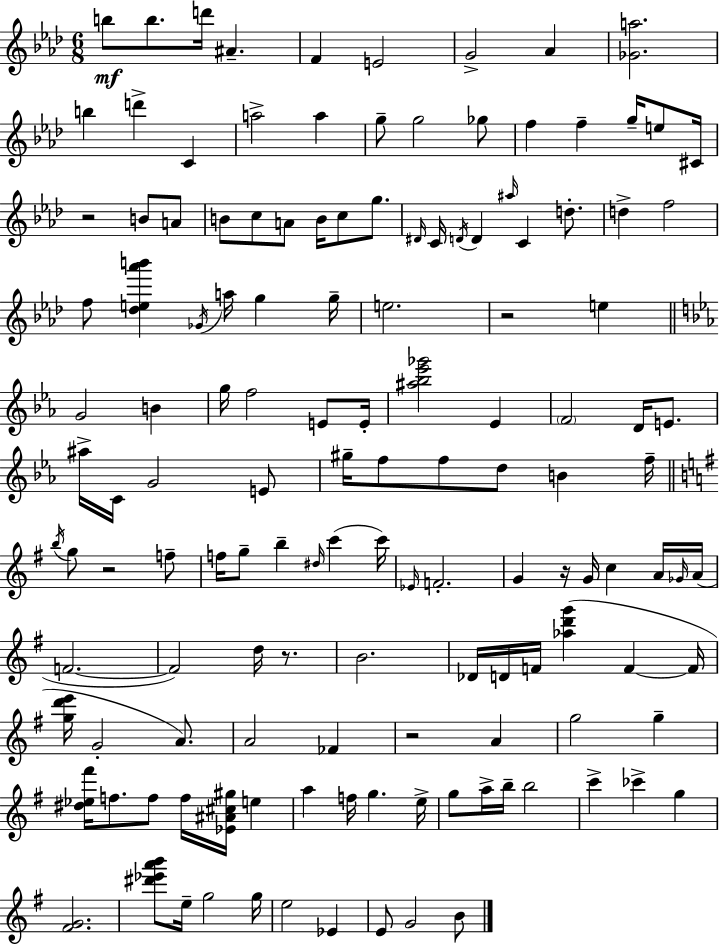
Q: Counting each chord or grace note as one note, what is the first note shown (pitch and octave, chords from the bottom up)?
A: B5